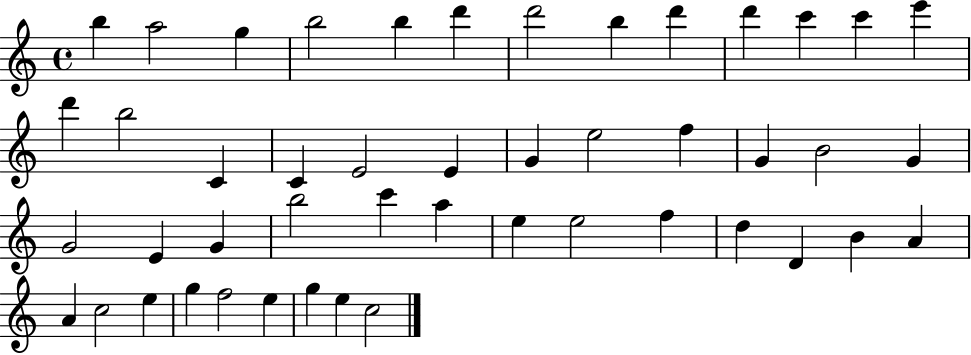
X:1
T:
M:C
L:1/8
K:C
b2 a4 g2 | b4 b2 d'2 | d'4 b2 d'2 | d'2 c'2 c'2 e'2 |
d'2 b4 C2 | C2 E4 E2 | G2 e4 f2 | G2 B4 G2 |
G4 E2 G2 | b4 c'2 a2 | e2 e4 f2 | d2 D2 B2 A2 |
A2 c4 e2 | g2 f4 e2 | g2 e2 c4 |]